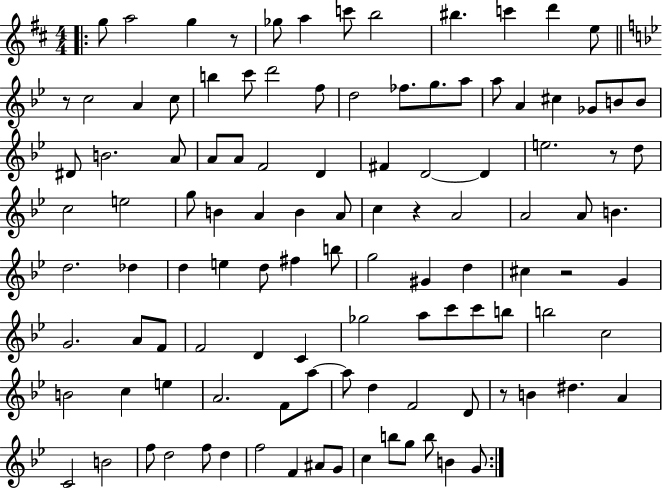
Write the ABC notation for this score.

X:1
T:
M:4/4
L:1/8
K:D
|: g a4 g2 z | _g a2 =c' b4 | ^b3 =c'2 d'2 e ||
K:Bb
z c4 A2 c | =b2 c' d'4 f | d4 _f3/2 g3/2 a | a A2 ^c2 _G =B =B |
^D =B6 A | A A F4 D2 | ^F2 D4- D2 | =e6 z d |
c4 =e4 | g =B2 A2 =B2 A | c2 z2 A4 | A4 A =B3 |
d6 _d2 | d2 =e2 d ^f2 =b | g4 ^G2 d2 | ^c2 z4 G2 |
G6 A F | F4 D2 C2 | _g4 a c' c' =b | =b4 c4 |
=B4 c2 =e2 | A6 F a- | a d2 F4 D | z =B2 ^d3 A2 |
C4 =B4 | f d4 f d2 | f4 F2 ^A G | c2 =b g =b =B2 G :|